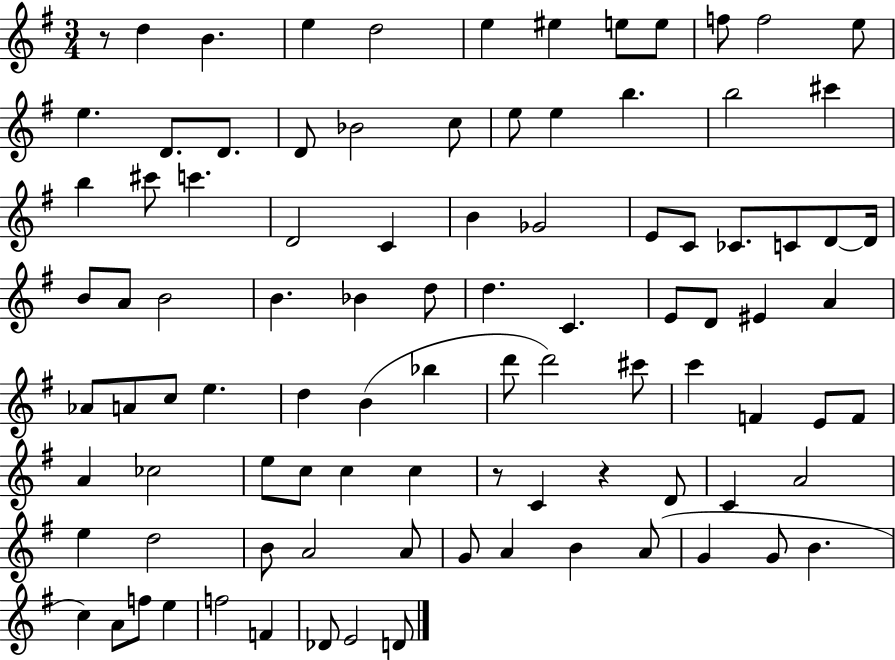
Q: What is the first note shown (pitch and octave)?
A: D5